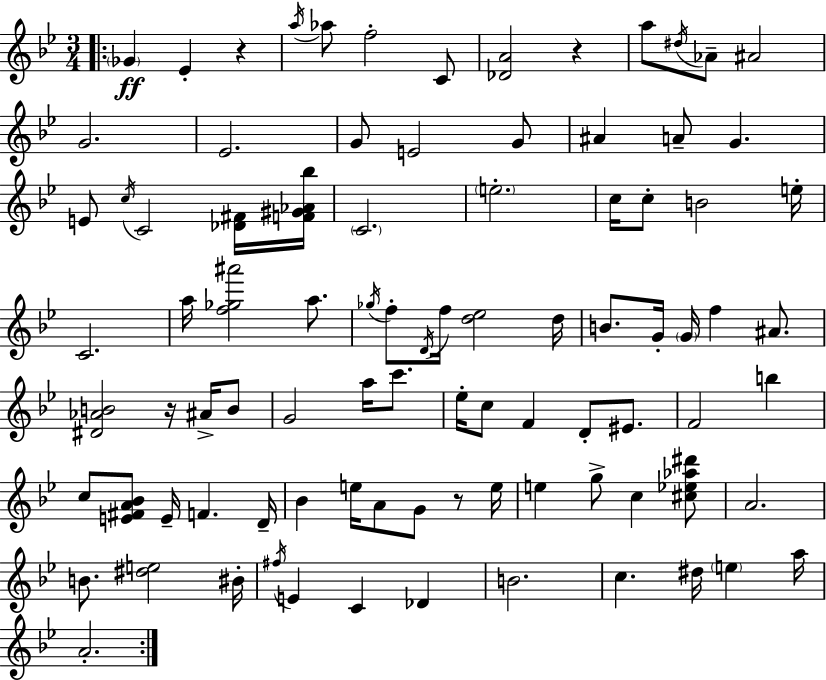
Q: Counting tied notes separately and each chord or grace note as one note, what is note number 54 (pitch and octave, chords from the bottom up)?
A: F4